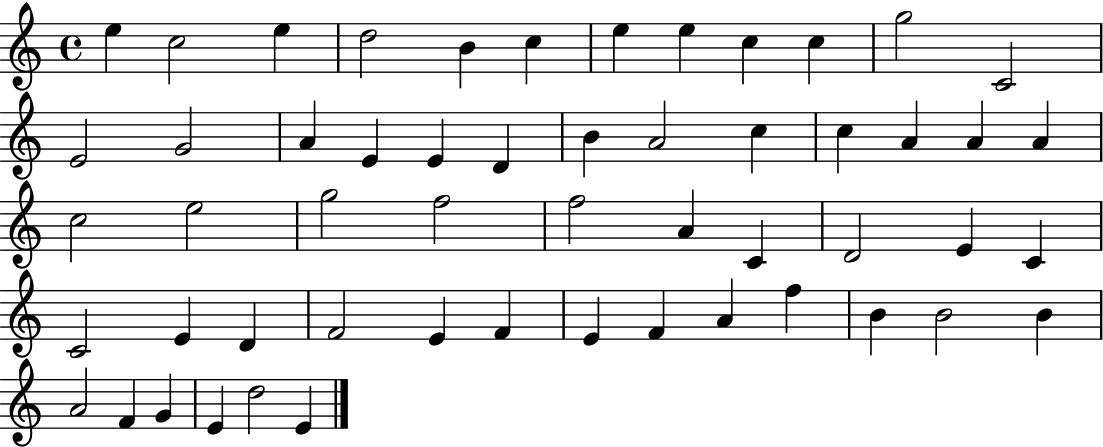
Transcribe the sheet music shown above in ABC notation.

X:1
T:
M:C
L:1/8
K:C
e2 c4 e2 | d4 B2 c2 | e2 e2 c2 c2 | g4 C4 |
E4 G4 | A2 E2 E2 D2 | B2 A4 c2 | c2 A2 A2 A2 |
c4 e4 | g4 f4 | f4 A2 C2 | D4 E2 C2 |
C4 E2 D2 | F4 E2 F2 | E2 F2 A2 f2 | B2 B4 B2 |
A4 F2 G2 | E2 d4 E2 |]